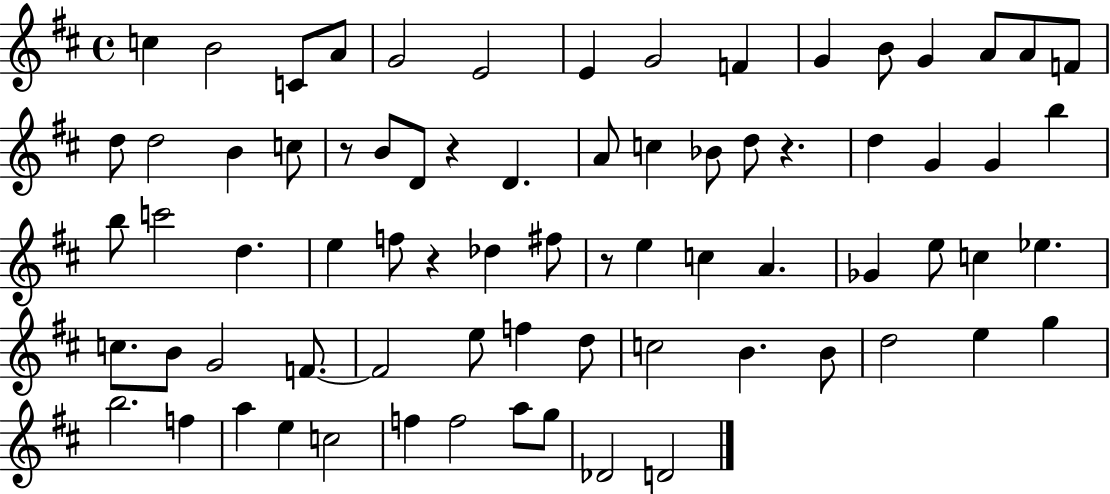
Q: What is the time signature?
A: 4/4